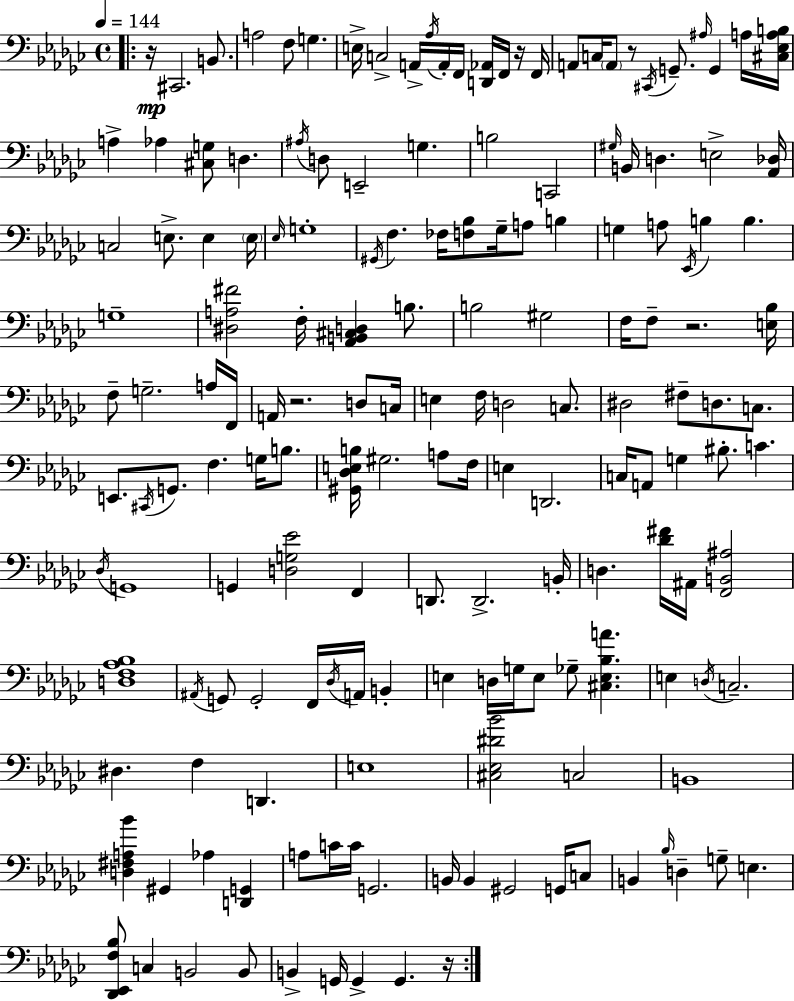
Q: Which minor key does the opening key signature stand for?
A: Eb minor